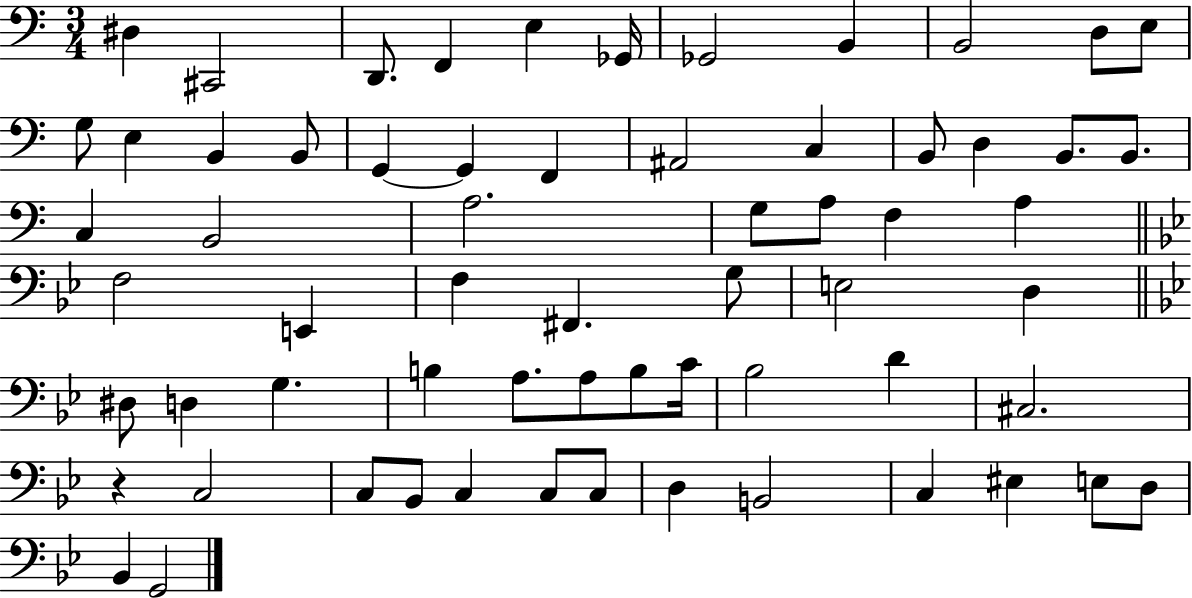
X:1
T:
M:3/4
L:1/8
K:C clef=bass
^D,2 ^C,,4 | D,,3/2 F,,2 E,2 _G,,/2 | _G,,4 B,,2 | B,,4 D, E, |
G, E,2 B,,2 B,, | G,,2- G,,2 F,,2 | ^A,,4 C,2 | B,, D,2 B,,3/2 B,,3/2 |
C,2 B,,4 | A,6 | G, A, F,2 A,2 ||
K:Bb clef=bass
F,4 =E,,2 | F,2 ^F,,3 G, | =E,4 D,2 ||
K:Gm clef=bass
^D, =D,2 G,3 | =B,2 A,3/2 A, =B, C/2 | B,4 D2 | ^C,6 |
z2 C,4 | C, B,, C,2 C, C, | D,2 =B,,4 | C,2 ^E,2 =E, D, |
B,,2 G,,4 |]